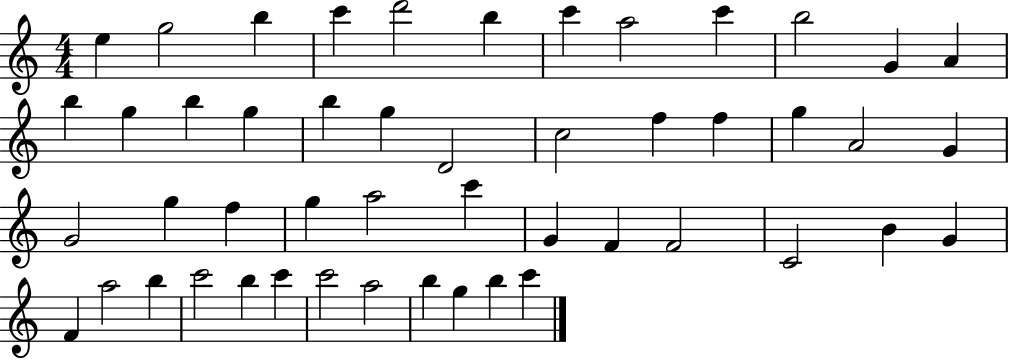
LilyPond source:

{
  \clef treble
  \numericTimeSignature
  \time 4/4
  \key c \major
  e''4 g''2 b''4 | c'''4 d'''2 b''4 | c'''4 a''2 c'''4 | b''2 g'4 a'4 | \break b''4 g''4 b''4 g''4 | b''4 g''4 d'2 | c''2 f''4 f''4 | g''4 a'2 g'4 | \break g'2 g''4 f''4 | g''4 a''2 c'''4 | g'4 f'4 f'2 | c'2 b'4 g'4 | \break f'4 a''2 b''4 | c'''2 b''4 c'''4 | c'''2 a''2 | b''4 g''4 b''4 c'''4 | \break \bar "|."
}